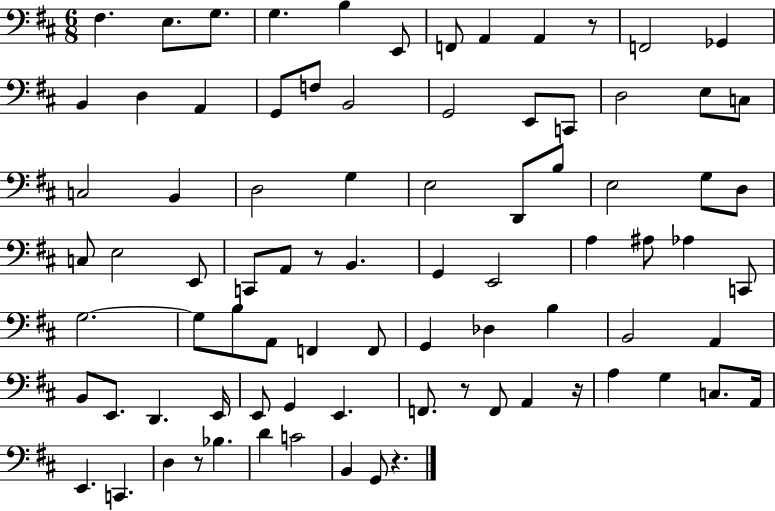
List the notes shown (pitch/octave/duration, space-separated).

F#3/q. E3/e. G3/e. G3/q. B3/q E2/e F2/e A2/q A2/q R/e F2/h Gb2/q B2/q D3/q A2/q G2/e F3/e B2/h G2/h E2/e C2/e D3/h E3/e C3/e C3/h B2/q D3/h G3/q E3/h D2/e B3/e E3/h G3/e D3/e C3/e E3/h E2/e C2/e A2/e R/e B2/q. G2/q E2/h A3/q A#3/e Ab3/q C2/e G3/h. G3/e B3/e A2/e F2/q F2/e G2/q Db3/q B3/q B2/h A2/q B2/e E2/e. D2/q. E2/s E2/e G2/q E2/q. F2/e. R/e F2/e A2/q R/s A3/q G3/q C3/e. A2/s E2/q. C2/q. D3/q R/e Bb3/q. D4/q C4/h B2/q G2/e R/q.